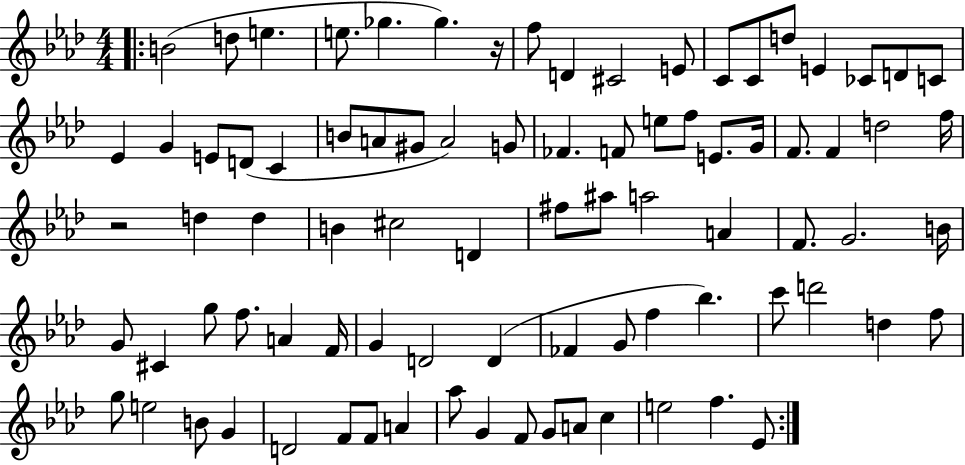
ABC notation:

X:1
T:
M:4/4
L:1/8
K:Ab
|: (=B4 =d =e3 | =e3/2 _g3 _g3) z/2 | f =D2 ^C4 =E | C C =d =E2 _C =D =C |
E2 G2 =E (=D C2 | =B =A ^G =A4) =G | _F3 =F =e =f =E3/2 G/2 | F3/2 F2 =d4 f/2 |
z4 =d2 =d2 | =B2 ^c4 =D2 | ^f ^a =a4 =A2 | F3/2 G6 =B/2 |
G ^C2 g f3/2 =A2 F/2 | G2 =D4 (=D2 | _F2 G =f2 b3) | c' =d'4 =d2 f |
g =e4 =B G2 | =D4 F F =A2 | a G2 F G =A c2 | =e4 f3 _E :|